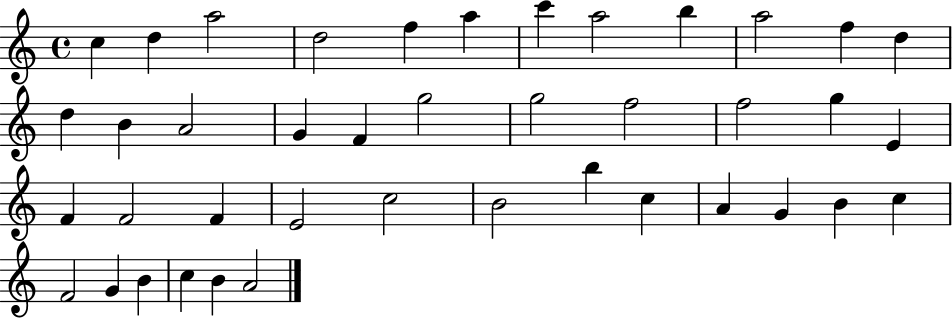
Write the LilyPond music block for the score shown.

{
  \clef treble
  \time 4/4
  \defaultTimeSignature
  \key c \major
  c''4 d''4 a''2 | d''2 f''4 a''4 | c'''4 a''2 b''4 | a''2 f''4 d''4 | \break d''4 b'4 a'2 | g'4 f'4 g''2 | g''2 f''2 | f''2 g''4 e'4 | \break f'4 f'2 f'4 | e'2 c''2 | b'2 b''4 c''4 | a'4 g'4 b'4 c''4 | \break f'2 g'4 b'4 | c''4 b'4 a'2 | \bar "|."
}